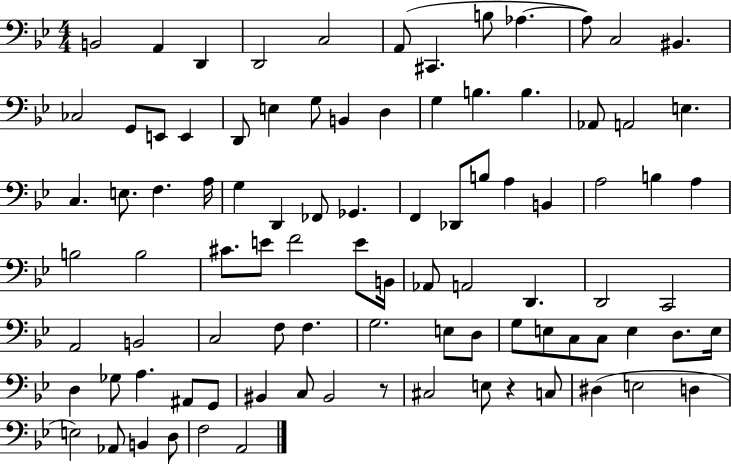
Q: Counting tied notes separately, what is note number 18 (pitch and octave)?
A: E3